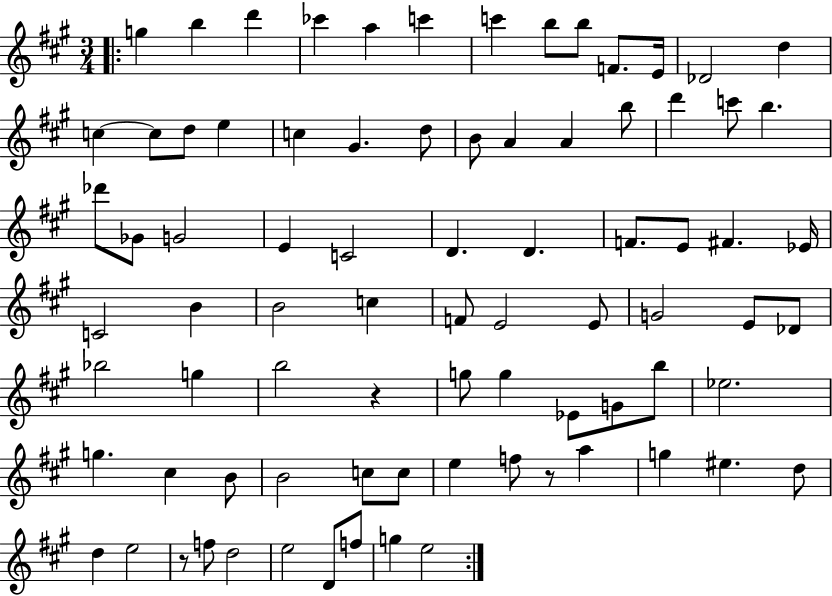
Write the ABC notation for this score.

X:1
T:
M:3/4
L:1/8
K:A
|: =g2 b2 d'2 | _c'2 a2 =c'2 | =c'2 b b =F3/2 E/2 | _D4 =d2 |
=c2- =c d e2 | =c2 G3 d | B A2 A2 b | d'2 =c' b3 |
_d' _G =G4 | E2 =C4 | D3 D3 | =F3/2 E ^F3 _E/2 |
=C4 B2 | B4 =c2 | =F E4 E | =G4 E _D |
_b4 =g2 | b4 z2 | =g =g2 _E =G b | _e6 |
=g3 c2 B | B4 =c =c | e2 =f z a2 | =g2 ^e3 d |
d2 e4 | z =f d4 | e4 D =f | =g2 e4 :|